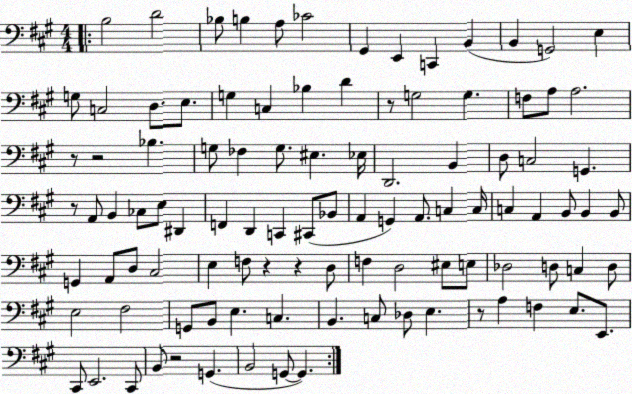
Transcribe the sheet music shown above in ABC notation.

X:1
T:
M:4/4
L:1/8
K:A clef=bass
|: B,4 D4 | _B, =B,2 A, _C4 | G,,2 E,,2 =C,,2 (B,,2 | B,,2 =G,,4) E,2 |
=G, =C,4 D,3/2 E,3/2 | =G,2 =C,2 _B,2 D2 | z =G,4 =G,3 | =F, A, A,6 |
z z4 _B,3 | =G, _F,2 =G,3/2 ^E,3 _E,/2 | D,,6 B,,2 | D, =C,4 =G,,3 |
z A,, B,,2 _C, E, ^D,,2 | =F,,2 D,,2 =C,,2 (^C,, _B,, | A,,2 =G,,2) A,,3/2 =C,2 =C,/2 | =C,2 A,,2 B,, B,,2 B,, |
=G,,2 A,, D, C,4 | E,2 =F, z2 z2 D, | =F,2 D,4 ^E, =E, | _D,4 =D, =C,2 =D, |
E,4 F,4 | =G,, B,, E,3 =C,3 | B,,3 =C, _D, E,3 | z A,2 =F,2 E,3/2 E,,3/2 |
C,, E,,6 C,, | B,, z4 (=G,,3 | B,,4 =G,,- =G,,3) :|